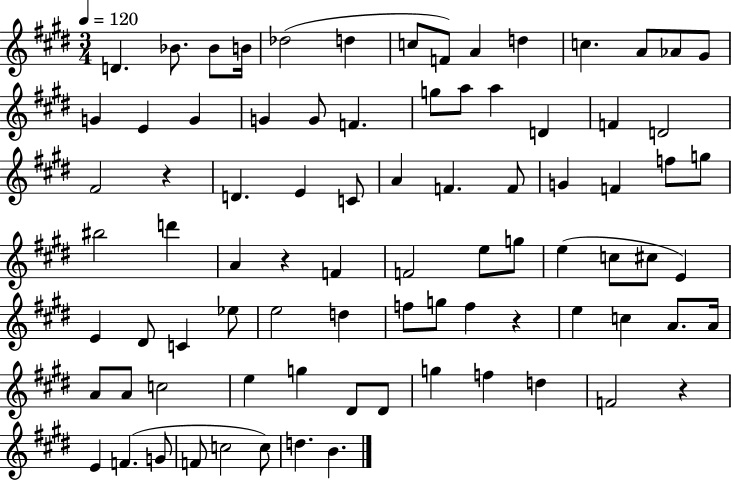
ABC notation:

X:1
T:
M:3/4
L:1/8
Q:1/4=120
K:E
=D3 _B3/2 _B =B/2 | (_d4 =d2 | =c =F) A2 =d2 | =c3 A _A G |
=G2 E2 =G2 | =G2 =G =F3 | =g a a2 =D2 | =F2 =D4 |
F4 z2 | =D3 E2 =C | A2 =F3 =F | =G2 =F2 =f =g |
^b4 =d'2 | A2 z2 =F2 | =F4 e =g | (e2 =c ^c E2) |
E2 D =C2 _e | e4 =d2 | =f =g =f2 z2 | e2 =c2 A3/2 A/2 |
A A =c4 | e2 =g2 D D | =g2 =f2 =d2 | =F4 z2 |
E2 (=F3 =G | =F =c4 =c) | =d3 B3 |]